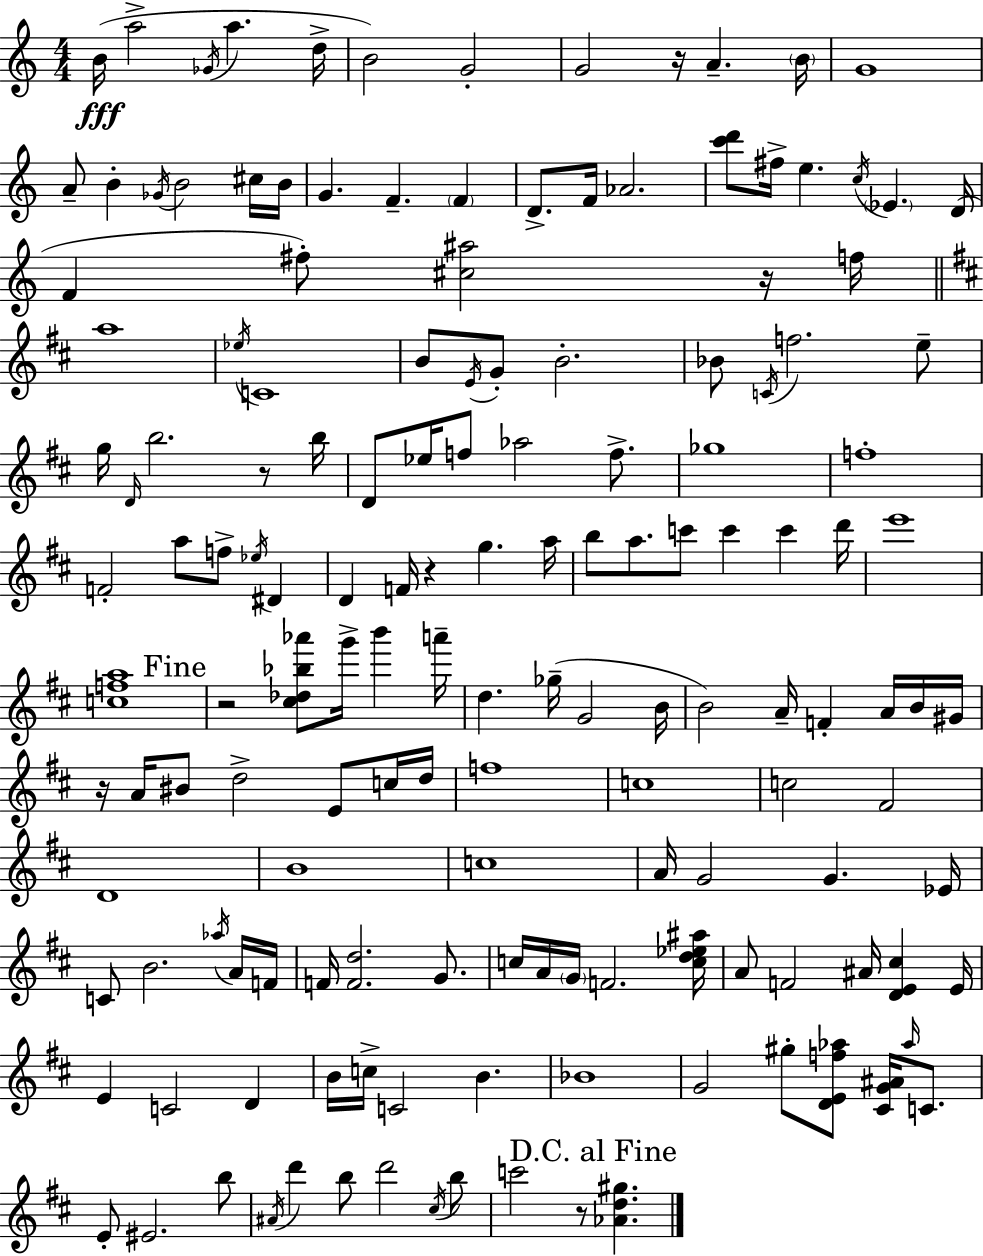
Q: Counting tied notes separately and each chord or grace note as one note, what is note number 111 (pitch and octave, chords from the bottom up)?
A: G4